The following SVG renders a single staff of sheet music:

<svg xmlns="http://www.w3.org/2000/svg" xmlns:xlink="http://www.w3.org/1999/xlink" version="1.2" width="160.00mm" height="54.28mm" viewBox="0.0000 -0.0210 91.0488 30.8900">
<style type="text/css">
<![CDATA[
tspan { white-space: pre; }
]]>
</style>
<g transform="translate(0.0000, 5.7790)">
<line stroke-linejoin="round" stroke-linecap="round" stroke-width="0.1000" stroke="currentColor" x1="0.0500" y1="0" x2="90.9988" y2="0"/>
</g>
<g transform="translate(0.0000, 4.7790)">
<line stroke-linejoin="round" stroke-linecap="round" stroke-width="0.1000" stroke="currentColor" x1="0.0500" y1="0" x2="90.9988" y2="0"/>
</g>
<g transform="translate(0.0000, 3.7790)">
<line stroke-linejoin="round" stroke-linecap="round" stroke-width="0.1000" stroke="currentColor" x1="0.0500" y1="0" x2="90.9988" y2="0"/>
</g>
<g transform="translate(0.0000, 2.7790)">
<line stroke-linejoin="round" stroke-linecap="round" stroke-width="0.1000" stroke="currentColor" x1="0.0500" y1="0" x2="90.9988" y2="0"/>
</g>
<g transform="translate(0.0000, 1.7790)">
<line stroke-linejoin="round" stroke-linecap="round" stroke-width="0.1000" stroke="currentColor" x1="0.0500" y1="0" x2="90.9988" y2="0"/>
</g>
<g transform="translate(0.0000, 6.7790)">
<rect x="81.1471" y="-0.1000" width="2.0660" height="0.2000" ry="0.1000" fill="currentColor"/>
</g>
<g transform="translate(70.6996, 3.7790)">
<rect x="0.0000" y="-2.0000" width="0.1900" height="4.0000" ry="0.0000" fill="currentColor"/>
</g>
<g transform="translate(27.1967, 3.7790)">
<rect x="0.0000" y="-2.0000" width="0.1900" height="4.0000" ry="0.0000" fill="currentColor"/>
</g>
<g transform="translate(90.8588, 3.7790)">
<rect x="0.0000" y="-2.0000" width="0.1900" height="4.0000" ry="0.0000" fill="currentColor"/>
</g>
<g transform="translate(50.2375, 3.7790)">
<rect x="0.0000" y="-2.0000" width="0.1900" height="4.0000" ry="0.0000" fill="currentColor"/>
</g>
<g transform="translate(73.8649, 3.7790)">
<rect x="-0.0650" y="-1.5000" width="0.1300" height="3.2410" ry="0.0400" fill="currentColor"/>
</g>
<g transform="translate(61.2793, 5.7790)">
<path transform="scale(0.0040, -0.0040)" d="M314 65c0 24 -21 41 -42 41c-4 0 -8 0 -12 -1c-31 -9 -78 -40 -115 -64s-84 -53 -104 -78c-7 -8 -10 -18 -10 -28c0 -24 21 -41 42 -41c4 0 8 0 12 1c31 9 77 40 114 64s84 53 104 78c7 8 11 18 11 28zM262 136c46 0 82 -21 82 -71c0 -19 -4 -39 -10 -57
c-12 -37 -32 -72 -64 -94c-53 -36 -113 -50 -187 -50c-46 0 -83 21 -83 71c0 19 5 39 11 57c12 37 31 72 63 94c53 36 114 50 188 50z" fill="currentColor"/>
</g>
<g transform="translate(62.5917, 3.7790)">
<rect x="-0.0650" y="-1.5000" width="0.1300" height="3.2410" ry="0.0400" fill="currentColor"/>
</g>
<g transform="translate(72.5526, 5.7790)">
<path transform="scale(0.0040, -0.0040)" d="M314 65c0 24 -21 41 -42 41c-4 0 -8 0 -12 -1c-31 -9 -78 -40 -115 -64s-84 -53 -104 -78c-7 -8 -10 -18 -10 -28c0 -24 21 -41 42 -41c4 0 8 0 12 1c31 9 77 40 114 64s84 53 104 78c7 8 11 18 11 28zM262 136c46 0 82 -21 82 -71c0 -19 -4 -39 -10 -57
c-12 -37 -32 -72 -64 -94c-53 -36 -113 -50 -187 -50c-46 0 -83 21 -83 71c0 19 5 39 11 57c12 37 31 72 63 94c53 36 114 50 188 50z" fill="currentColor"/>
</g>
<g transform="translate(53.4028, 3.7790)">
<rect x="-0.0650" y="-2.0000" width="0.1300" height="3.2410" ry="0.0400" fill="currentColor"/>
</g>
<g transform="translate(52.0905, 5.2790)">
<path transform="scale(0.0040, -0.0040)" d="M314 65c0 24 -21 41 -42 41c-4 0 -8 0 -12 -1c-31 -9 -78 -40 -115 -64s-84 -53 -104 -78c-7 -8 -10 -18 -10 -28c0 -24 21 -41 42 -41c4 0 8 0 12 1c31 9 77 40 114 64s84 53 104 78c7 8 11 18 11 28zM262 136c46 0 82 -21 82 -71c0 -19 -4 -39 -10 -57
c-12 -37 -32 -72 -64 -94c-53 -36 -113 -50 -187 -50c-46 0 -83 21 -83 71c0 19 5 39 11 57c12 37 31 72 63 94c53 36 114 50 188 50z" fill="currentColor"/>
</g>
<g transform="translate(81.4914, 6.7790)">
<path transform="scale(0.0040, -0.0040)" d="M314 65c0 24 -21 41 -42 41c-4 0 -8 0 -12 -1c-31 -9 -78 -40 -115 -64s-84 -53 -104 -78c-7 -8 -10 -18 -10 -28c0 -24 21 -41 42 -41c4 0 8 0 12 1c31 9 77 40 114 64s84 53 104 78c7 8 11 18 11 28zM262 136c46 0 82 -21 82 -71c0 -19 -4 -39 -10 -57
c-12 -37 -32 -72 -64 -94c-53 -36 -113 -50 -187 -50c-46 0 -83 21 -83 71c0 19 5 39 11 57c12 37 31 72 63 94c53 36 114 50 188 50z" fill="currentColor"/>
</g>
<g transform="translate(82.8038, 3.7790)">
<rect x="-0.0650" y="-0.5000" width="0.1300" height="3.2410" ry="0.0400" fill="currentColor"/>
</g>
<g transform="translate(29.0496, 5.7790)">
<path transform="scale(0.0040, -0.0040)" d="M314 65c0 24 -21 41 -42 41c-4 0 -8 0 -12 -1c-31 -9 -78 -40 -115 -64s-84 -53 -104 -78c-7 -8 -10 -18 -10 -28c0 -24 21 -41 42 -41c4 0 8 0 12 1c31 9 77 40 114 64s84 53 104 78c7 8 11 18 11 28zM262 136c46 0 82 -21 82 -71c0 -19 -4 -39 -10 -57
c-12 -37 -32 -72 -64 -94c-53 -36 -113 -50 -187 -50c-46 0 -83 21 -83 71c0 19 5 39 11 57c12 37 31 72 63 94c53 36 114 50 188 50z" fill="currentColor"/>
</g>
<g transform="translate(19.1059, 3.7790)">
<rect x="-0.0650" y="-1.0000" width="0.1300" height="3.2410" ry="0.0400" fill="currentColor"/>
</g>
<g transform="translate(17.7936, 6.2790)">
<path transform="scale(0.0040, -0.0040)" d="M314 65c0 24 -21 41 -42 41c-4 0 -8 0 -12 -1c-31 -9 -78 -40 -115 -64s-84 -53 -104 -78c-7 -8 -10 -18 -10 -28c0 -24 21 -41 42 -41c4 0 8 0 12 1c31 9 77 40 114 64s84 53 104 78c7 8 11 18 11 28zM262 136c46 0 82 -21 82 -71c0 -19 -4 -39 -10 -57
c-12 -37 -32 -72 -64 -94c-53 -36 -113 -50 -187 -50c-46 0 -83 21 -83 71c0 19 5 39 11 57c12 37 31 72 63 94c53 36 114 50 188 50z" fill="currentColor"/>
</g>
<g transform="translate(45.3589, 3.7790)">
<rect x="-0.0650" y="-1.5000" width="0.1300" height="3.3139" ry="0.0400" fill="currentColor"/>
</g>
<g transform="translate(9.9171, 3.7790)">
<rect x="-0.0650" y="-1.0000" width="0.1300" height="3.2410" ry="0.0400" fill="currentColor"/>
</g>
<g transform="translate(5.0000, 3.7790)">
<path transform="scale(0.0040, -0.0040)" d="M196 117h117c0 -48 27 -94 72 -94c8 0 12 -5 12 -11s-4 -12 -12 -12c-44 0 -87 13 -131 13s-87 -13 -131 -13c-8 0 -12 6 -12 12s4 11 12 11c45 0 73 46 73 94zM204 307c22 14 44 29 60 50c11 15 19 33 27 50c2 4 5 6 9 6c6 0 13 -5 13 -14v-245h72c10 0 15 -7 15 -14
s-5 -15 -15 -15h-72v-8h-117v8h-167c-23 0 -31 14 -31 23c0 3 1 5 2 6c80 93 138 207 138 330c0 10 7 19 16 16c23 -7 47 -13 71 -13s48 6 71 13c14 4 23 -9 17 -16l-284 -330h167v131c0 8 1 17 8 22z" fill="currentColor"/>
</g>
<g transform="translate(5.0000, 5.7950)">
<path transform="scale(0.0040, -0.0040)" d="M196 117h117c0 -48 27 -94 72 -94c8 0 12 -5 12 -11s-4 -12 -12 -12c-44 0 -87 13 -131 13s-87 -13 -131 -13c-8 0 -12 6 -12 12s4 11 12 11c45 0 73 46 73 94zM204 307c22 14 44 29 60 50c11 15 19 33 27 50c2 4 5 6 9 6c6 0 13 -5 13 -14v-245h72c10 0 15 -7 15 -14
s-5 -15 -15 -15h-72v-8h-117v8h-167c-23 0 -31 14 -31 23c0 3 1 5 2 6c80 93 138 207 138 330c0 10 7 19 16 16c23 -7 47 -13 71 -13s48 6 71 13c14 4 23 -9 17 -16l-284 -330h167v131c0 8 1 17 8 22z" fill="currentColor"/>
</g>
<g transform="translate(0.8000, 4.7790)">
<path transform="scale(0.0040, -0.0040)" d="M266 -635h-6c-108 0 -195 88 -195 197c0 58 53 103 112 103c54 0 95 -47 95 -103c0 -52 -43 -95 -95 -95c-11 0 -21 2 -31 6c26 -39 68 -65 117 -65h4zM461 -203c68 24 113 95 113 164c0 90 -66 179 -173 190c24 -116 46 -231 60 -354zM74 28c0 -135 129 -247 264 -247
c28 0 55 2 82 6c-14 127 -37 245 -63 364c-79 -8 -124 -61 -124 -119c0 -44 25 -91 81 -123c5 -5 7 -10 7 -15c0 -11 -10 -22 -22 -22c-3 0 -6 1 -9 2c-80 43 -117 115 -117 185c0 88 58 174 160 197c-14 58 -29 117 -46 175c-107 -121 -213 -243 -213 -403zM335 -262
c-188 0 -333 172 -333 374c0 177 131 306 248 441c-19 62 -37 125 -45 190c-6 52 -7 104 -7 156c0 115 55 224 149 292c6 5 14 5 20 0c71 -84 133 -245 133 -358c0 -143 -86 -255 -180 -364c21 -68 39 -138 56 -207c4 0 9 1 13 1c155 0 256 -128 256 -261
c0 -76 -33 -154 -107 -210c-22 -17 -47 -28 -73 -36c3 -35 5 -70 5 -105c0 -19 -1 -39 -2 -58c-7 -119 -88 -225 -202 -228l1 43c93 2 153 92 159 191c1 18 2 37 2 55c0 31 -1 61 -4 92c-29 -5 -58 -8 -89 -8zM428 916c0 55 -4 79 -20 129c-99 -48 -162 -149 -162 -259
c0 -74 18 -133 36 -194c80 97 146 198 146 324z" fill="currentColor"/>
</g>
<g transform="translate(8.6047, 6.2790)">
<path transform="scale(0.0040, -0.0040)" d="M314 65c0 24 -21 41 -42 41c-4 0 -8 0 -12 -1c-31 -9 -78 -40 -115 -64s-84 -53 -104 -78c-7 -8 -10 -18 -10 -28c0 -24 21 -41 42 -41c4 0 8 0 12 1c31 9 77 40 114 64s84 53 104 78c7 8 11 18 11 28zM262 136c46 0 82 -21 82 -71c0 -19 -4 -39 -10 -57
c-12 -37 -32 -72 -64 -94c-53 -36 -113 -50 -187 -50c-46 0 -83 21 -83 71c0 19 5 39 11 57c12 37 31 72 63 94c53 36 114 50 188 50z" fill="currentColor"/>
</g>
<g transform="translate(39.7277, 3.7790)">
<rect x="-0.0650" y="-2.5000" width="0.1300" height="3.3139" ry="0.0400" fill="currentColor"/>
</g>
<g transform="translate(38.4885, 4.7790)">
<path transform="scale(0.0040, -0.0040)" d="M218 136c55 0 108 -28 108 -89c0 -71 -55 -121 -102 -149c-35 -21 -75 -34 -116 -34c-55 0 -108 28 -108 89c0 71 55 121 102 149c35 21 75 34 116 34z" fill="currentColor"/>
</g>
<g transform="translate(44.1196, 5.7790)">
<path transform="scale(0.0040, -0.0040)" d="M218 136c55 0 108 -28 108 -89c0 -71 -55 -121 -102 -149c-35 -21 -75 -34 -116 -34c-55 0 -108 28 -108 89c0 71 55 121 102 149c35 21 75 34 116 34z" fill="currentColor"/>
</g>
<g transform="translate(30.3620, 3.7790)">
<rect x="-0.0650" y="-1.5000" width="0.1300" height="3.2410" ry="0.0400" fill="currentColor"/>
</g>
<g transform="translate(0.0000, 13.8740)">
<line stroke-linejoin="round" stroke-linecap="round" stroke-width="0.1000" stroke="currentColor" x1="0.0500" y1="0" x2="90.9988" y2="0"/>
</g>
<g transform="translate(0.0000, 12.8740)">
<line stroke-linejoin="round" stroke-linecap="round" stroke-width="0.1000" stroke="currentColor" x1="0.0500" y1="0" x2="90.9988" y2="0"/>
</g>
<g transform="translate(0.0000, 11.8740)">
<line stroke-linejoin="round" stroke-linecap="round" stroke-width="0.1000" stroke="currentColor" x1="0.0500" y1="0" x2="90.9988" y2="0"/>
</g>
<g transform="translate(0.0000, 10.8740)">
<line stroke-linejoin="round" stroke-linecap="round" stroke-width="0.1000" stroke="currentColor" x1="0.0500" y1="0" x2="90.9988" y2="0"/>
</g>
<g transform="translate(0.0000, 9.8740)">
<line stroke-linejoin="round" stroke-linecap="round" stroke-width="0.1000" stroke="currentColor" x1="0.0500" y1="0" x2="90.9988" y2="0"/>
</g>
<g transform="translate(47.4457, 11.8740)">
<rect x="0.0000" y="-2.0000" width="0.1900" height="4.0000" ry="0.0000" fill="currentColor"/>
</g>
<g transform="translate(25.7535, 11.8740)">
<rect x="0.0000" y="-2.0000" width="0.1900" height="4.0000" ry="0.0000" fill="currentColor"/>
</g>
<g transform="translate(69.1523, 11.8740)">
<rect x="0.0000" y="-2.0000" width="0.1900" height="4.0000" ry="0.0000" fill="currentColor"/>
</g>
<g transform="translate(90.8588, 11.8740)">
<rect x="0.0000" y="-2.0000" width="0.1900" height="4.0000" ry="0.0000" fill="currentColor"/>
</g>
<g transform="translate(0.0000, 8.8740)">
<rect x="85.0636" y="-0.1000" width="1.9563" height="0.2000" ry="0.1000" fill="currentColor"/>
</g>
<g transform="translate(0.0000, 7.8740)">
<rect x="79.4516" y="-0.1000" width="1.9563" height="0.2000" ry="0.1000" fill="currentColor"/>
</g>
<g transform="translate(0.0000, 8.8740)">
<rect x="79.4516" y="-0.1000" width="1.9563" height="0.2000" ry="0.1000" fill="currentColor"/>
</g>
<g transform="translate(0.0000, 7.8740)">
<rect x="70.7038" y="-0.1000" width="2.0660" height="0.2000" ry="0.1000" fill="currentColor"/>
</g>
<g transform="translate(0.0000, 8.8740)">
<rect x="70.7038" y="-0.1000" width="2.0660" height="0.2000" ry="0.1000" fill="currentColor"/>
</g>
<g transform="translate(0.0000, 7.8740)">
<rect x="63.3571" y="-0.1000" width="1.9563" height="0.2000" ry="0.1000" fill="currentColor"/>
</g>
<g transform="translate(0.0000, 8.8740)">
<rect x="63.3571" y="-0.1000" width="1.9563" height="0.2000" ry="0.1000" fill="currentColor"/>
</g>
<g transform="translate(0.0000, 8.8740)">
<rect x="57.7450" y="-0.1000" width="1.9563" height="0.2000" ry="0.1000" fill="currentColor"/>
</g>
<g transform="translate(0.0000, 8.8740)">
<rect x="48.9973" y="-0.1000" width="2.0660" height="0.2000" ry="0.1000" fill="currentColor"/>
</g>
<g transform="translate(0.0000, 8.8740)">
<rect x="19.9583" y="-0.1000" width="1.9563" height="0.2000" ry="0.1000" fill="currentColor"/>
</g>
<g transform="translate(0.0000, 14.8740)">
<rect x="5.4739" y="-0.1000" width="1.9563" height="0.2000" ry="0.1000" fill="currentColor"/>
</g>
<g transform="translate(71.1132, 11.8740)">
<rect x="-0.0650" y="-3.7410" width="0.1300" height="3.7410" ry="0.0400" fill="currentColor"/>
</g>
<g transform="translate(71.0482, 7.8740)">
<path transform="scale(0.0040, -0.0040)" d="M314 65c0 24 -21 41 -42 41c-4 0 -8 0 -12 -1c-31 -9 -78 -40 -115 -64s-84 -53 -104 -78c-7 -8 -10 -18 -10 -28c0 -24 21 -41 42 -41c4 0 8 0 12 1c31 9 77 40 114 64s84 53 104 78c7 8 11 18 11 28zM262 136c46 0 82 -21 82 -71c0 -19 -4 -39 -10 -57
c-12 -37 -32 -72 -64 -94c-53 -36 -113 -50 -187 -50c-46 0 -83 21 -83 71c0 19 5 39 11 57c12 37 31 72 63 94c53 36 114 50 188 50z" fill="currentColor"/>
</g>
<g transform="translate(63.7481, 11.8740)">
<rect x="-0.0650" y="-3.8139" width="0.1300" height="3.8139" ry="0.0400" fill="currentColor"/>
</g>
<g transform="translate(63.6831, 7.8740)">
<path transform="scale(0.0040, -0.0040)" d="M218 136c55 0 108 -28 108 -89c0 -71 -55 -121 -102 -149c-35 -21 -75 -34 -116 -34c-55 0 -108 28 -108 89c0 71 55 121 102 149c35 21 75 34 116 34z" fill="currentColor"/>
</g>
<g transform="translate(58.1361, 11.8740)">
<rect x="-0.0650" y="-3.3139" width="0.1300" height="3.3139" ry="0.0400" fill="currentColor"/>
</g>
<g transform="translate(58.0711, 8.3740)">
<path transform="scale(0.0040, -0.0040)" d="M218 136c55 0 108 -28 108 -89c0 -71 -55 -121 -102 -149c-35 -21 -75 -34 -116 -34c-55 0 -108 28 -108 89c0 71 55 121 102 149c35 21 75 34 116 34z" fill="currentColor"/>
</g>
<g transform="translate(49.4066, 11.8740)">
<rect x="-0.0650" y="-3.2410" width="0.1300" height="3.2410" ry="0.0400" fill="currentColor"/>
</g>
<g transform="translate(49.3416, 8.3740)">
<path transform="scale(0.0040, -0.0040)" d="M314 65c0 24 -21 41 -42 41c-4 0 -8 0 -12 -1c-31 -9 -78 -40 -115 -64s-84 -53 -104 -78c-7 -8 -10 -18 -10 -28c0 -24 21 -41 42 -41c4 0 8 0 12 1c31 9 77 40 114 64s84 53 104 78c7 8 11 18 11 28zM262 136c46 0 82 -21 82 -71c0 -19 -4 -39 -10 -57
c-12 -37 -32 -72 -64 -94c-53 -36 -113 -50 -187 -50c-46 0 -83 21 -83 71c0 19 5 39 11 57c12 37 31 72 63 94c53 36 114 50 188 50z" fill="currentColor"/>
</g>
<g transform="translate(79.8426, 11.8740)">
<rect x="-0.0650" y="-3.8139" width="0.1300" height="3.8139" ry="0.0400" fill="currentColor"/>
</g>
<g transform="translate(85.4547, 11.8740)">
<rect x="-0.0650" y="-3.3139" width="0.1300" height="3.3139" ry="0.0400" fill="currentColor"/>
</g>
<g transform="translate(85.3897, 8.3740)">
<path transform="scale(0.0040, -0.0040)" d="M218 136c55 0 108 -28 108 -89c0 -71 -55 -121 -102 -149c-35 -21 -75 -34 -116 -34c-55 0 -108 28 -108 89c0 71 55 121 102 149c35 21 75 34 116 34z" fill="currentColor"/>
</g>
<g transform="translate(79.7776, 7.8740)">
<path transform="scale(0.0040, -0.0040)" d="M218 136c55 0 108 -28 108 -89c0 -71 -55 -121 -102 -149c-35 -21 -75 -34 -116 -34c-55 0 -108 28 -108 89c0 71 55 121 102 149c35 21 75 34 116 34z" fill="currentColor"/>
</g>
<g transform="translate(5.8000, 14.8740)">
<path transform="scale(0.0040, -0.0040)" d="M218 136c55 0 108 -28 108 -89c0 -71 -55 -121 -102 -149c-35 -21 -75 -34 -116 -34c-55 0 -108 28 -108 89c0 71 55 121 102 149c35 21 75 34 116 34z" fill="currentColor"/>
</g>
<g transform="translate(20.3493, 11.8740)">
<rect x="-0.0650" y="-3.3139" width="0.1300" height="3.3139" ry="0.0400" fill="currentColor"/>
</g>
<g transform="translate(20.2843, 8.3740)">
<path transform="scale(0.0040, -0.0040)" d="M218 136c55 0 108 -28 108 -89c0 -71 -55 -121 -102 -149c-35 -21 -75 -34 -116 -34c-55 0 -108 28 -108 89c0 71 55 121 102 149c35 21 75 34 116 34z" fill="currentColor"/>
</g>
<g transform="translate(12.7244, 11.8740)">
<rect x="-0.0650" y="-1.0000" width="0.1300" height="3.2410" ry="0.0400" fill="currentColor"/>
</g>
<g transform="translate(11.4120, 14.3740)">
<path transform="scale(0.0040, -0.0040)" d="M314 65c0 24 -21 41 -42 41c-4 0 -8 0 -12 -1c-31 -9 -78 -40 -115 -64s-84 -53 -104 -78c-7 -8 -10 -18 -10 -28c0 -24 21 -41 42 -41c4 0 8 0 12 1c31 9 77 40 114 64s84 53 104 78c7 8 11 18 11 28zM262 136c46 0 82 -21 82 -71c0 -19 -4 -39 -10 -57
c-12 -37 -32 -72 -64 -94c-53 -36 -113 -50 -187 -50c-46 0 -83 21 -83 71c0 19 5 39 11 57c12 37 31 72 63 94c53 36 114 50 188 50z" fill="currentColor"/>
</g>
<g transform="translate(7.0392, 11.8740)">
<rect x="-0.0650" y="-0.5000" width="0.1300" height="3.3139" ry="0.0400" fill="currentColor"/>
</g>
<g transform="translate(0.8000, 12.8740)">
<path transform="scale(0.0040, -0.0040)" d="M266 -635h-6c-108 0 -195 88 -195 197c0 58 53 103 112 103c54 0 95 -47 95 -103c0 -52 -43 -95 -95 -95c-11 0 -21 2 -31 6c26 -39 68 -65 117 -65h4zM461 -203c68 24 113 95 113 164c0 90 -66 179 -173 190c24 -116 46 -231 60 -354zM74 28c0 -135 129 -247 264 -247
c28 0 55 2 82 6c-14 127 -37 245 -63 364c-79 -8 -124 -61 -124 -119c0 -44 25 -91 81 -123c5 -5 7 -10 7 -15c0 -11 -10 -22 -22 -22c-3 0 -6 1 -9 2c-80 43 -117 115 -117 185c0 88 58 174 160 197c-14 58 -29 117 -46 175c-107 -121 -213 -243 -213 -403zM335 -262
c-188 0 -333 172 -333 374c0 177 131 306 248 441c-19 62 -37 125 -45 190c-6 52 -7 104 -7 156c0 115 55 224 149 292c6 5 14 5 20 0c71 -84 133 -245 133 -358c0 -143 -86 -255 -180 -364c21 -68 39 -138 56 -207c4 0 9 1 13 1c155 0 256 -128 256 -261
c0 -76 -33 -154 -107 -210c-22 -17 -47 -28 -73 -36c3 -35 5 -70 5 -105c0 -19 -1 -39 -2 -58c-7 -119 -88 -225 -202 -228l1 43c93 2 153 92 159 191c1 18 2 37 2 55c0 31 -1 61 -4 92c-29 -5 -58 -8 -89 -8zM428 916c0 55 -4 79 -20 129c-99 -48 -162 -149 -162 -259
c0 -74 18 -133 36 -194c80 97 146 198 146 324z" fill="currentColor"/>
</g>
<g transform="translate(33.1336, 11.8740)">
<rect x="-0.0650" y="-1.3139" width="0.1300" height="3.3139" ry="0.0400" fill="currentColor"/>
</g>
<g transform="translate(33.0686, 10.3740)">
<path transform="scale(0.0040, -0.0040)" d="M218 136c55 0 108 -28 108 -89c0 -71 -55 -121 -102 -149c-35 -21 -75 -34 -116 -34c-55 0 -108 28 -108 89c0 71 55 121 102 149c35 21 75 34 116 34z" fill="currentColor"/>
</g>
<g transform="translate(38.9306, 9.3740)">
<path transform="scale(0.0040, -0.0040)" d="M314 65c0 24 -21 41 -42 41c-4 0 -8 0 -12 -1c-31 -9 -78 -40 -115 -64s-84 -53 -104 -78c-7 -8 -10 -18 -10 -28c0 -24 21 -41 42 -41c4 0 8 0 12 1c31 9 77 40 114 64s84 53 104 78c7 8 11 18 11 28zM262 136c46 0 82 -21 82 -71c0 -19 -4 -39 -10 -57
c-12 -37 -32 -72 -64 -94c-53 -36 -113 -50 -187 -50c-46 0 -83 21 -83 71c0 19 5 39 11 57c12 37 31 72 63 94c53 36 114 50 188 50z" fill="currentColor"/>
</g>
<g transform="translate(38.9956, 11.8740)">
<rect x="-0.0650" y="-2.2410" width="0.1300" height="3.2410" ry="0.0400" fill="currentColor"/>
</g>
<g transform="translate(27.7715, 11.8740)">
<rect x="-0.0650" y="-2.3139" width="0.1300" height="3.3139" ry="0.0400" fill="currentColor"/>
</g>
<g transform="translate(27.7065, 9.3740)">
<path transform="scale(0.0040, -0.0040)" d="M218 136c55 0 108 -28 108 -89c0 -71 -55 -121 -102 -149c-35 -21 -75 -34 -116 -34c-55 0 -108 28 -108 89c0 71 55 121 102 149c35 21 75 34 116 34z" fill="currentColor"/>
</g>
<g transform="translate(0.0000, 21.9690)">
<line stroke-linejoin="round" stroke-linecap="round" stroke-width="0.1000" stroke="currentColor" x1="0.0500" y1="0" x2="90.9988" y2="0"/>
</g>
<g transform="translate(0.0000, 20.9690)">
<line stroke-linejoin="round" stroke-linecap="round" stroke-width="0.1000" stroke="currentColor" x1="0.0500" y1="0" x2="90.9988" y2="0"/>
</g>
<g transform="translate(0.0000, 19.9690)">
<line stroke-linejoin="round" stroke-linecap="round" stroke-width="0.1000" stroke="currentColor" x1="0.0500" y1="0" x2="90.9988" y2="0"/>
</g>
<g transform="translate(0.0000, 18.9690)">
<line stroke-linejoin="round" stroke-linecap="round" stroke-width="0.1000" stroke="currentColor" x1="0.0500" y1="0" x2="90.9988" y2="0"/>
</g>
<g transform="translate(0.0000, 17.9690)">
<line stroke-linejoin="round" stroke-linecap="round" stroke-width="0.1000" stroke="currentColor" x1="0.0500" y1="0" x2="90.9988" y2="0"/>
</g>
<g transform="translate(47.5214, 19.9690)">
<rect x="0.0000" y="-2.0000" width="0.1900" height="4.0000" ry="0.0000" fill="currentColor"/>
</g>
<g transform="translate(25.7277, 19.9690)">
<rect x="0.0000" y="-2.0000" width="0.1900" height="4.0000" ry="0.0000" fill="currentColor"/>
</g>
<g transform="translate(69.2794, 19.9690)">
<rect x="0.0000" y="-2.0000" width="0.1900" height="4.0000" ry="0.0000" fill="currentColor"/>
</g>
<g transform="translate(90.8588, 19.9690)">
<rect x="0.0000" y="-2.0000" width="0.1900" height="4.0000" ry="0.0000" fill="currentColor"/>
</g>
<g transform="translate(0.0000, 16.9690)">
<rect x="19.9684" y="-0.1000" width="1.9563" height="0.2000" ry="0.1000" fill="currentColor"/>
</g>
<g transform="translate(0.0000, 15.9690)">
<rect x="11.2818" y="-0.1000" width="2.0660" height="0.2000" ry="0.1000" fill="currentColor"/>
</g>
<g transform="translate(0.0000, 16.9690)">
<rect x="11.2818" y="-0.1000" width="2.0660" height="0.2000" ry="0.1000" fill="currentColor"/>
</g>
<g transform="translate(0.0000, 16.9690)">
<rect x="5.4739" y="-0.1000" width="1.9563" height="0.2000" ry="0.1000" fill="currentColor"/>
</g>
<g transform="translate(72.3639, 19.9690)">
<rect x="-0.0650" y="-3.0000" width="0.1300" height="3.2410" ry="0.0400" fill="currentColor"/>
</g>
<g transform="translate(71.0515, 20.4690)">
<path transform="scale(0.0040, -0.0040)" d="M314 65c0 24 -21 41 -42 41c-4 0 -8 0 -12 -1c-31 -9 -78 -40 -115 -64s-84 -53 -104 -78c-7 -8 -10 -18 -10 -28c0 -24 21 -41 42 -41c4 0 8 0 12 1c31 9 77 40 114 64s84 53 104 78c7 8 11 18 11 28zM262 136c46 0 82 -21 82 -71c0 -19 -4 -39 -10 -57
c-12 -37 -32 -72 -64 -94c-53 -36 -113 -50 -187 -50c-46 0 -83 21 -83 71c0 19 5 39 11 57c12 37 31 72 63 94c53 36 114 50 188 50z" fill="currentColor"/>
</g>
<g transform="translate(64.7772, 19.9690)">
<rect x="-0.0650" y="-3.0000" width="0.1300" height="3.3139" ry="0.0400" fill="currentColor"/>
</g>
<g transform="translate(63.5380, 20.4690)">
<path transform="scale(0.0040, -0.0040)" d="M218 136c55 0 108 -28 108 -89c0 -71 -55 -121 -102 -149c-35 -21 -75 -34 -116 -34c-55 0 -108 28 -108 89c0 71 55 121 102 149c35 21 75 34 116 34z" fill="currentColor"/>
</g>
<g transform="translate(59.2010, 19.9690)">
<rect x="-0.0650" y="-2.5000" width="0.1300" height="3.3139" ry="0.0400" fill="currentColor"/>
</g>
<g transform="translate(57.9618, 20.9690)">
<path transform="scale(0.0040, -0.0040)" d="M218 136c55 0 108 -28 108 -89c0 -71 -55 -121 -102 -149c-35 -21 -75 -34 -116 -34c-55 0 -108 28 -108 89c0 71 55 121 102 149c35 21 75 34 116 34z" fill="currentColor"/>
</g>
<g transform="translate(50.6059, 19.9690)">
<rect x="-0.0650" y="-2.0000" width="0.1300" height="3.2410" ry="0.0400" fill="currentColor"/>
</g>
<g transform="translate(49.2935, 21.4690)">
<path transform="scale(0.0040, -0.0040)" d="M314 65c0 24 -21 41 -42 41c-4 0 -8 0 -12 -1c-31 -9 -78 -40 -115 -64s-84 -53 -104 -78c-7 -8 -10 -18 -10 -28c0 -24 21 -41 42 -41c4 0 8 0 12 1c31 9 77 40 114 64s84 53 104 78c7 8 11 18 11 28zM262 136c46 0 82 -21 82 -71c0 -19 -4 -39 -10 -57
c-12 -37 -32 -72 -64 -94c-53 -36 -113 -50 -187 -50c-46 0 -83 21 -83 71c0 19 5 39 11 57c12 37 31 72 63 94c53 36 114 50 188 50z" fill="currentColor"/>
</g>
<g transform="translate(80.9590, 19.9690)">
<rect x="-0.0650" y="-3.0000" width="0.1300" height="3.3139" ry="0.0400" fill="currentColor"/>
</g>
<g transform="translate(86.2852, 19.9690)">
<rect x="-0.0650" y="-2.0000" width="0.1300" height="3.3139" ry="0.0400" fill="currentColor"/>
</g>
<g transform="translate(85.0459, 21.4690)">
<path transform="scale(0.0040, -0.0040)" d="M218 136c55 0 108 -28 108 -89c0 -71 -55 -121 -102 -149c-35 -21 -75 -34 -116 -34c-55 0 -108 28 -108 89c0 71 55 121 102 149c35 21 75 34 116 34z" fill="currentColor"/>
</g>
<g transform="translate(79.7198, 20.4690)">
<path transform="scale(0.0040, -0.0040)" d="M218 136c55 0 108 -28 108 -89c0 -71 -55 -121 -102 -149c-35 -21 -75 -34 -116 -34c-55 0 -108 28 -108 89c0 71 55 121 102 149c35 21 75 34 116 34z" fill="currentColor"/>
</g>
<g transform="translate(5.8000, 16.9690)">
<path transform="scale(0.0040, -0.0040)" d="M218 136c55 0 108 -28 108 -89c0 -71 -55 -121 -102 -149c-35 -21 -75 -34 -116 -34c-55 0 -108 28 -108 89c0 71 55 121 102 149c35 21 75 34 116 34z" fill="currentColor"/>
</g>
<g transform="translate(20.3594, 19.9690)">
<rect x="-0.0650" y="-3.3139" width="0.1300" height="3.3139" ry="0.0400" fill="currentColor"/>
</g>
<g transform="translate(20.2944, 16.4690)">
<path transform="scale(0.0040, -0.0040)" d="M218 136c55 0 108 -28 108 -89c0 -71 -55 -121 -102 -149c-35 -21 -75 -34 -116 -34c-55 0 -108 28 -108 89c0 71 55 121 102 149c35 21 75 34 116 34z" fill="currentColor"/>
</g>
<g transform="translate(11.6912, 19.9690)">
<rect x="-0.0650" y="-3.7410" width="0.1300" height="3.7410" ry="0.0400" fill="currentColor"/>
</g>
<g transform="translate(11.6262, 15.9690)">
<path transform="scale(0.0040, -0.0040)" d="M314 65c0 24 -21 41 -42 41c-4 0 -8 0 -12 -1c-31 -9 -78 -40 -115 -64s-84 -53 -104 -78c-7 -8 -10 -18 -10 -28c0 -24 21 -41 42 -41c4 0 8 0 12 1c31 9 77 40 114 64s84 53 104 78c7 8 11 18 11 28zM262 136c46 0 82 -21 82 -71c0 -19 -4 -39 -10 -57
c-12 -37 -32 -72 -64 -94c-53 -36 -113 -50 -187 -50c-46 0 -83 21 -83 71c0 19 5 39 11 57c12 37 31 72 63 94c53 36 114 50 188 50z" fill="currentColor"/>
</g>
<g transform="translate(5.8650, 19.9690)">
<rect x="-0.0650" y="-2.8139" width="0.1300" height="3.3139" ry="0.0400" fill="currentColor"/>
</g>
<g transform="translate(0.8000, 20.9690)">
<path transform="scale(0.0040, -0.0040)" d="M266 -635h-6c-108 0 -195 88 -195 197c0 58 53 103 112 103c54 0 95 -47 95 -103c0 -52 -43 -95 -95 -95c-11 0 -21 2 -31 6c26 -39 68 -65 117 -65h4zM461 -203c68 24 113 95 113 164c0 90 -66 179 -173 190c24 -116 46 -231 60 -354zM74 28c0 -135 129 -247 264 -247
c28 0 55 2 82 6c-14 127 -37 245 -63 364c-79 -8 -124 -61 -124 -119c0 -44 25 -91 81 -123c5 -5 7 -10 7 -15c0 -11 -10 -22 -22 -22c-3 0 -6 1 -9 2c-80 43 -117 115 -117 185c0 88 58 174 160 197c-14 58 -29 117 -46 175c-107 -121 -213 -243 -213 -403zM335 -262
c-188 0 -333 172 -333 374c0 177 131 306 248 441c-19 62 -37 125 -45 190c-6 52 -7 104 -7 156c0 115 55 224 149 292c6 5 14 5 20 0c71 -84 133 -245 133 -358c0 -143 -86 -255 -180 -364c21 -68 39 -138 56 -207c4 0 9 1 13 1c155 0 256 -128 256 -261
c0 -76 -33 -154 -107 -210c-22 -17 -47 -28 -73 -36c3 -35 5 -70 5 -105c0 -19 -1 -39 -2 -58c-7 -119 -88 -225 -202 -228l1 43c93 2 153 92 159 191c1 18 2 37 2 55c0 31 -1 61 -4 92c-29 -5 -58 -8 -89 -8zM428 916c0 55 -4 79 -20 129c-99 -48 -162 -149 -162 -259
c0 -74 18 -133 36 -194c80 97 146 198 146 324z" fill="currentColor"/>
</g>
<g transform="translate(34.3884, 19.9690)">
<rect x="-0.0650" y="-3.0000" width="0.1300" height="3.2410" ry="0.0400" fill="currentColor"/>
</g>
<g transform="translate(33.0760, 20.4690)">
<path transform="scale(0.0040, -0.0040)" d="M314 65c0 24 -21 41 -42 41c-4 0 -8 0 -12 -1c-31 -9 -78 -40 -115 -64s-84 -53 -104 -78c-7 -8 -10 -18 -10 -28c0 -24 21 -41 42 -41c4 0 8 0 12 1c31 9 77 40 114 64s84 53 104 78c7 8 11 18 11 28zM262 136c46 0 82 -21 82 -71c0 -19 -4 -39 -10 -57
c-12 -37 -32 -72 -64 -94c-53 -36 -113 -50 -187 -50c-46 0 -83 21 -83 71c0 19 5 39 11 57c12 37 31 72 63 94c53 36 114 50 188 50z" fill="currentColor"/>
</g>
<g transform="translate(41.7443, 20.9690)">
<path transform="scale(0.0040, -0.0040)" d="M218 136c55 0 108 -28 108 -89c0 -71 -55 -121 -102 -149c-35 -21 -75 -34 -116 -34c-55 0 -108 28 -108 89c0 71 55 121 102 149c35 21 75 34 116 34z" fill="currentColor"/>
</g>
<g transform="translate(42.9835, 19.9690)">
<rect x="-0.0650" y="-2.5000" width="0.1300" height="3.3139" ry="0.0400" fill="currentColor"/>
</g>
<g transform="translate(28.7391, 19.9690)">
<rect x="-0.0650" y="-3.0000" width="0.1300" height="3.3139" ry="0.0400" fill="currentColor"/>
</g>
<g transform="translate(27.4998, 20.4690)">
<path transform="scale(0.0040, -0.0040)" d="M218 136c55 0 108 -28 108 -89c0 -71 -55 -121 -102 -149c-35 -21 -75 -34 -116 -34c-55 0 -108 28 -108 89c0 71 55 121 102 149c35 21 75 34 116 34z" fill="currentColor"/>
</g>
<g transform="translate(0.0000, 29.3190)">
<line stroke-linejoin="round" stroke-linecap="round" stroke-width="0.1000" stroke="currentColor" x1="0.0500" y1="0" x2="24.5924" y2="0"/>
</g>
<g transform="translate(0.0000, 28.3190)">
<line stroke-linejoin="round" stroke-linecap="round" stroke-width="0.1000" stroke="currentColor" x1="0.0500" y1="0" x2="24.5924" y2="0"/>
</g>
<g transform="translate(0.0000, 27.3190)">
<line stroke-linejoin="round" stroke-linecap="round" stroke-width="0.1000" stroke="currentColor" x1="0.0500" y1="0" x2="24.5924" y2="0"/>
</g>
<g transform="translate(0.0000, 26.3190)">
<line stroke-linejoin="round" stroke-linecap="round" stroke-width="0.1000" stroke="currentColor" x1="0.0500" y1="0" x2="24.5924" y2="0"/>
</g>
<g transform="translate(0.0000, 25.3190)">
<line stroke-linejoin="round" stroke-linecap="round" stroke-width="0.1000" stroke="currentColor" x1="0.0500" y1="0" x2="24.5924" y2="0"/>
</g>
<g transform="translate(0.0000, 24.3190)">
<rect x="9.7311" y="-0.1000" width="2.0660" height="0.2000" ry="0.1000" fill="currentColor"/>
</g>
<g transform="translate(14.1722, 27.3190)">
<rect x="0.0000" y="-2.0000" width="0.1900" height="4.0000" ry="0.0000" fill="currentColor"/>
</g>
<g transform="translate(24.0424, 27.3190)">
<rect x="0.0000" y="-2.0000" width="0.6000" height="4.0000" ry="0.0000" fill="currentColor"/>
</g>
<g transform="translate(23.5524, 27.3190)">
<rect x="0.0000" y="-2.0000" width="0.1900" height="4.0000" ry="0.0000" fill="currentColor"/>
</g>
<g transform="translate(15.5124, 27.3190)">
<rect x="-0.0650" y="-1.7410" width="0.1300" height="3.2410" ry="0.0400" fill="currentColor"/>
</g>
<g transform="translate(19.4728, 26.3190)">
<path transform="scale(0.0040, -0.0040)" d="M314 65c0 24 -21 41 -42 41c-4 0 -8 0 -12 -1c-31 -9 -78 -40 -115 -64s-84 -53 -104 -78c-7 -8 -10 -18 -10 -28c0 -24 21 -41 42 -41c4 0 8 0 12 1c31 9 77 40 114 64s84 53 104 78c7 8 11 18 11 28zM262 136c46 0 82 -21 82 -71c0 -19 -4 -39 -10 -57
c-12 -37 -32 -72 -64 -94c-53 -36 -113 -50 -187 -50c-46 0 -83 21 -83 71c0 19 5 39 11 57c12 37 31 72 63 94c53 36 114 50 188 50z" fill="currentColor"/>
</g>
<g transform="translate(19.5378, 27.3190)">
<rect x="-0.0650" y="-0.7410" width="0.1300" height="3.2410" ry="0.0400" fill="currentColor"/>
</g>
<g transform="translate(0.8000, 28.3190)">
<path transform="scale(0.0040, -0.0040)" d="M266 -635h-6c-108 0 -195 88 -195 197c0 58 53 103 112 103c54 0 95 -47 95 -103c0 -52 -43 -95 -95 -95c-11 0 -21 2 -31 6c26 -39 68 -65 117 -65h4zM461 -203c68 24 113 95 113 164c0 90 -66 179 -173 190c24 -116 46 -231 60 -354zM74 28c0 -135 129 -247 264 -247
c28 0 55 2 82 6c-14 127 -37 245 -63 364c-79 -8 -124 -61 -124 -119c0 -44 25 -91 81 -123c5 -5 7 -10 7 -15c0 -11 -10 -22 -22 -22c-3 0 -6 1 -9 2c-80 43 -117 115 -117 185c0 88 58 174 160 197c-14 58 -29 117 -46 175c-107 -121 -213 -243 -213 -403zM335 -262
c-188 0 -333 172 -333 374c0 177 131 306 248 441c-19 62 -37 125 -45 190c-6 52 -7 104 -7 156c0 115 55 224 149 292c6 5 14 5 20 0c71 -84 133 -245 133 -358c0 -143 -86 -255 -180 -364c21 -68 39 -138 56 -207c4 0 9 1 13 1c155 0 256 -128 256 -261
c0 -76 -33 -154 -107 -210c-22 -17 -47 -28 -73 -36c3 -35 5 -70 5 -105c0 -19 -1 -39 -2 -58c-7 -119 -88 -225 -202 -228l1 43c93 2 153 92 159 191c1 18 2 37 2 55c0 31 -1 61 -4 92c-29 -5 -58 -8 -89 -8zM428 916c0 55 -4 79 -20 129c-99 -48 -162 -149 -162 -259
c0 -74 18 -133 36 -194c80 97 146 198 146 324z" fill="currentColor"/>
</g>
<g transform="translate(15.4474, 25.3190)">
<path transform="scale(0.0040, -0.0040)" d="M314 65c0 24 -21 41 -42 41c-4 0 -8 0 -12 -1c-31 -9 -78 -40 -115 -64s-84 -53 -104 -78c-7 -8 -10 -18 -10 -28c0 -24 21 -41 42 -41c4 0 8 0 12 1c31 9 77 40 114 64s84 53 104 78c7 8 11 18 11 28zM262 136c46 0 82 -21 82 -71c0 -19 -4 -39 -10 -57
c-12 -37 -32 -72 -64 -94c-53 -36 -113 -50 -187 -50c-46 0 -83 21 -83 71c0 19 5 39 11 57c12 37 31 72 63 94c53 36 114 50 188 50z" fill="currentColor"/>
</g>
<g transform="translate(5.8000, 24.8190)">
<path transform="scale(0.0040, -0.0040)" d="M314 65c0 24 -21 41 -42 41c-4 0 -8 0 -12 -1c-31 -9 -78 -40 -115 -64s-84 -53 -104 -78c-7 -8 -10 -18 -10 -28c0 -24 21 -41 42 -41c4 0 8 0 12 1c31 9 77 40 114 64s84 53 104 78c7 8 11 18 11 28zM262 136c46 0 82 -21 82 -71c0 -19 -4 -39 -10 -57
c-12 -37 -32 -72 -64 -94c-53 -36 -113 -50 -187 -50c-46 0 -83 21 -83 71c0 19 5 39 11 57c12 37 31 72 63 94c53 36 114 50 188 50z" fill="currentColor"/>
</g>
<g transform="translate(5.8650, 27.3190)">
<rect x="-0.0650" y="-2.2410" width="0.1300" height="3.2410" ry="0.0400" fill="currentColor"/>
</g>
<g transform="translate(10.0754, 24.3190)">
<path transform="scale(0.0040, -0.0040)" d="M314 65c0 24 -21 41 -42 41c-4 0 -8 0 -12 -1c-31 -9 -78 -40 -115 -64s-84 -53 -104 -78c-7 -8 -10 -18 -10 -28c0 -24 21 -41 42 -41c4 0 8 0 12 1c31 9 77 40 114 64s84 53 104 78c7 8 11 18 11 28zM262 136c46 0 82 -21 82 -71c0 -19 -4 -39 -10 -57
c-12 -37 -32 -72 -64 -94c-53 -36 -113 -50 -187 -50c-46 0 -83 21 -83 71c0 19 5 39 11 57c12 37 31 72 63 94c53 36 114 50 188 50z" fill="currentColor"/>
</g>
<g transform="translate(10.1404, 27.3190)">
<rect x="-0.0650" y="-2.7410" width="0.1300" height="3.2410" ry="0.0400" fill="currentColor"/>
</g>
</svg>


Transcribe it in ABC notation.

X:1
T:
M:4/4
L:1/8
K:C
D4 D4 | E4 G2 E2 | F4 E4 | E4 C4 |
C2 D4 b2 | g2 e2 g4 | b4 b2 c'2 | c'4 c'2 b2 |
a2 c'4 b2 | A2 A4 G2 | F4 G2 A2 | A4 A2 F2 |
g4 a4 | f4 d4 |]